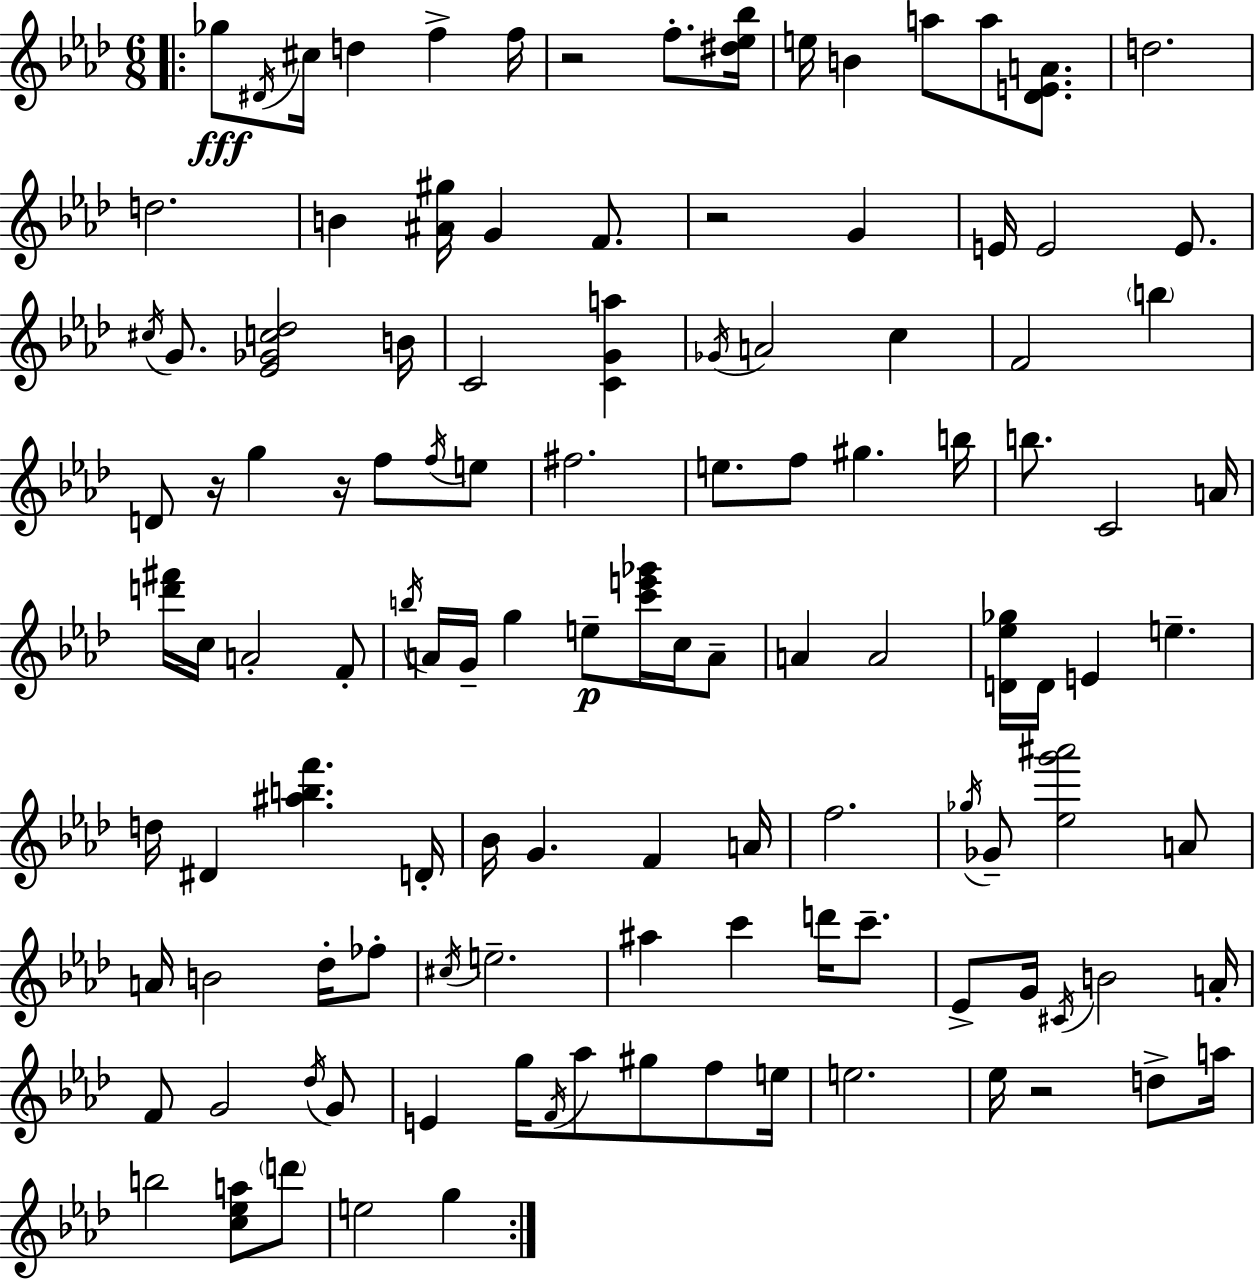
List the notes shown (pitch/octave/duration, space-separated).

Gb5/e {D#4/s} C#5/s D5/q F5/q F5/s R/h F5/e. [D#5,Eb5,Bb5]/s E5/s B4/q A5/e A5/e [Db4,E4,A4]/e. D5/h. D5/h. B4/q [A#4,G#5]/s G4/q F4/e. R/h G4/q E4/s E4/h E4/e. {C#5/s} G4/e. [Eb4,Gb4,C5,Db5]/h B4/s C4/h [C4,G4,A5]/q {Gb4/s} A4/h C5/q F4/h B5/q D4/e R/s G5/q R/s F5/e {F5/s} E5/e F#5/h. E5/e. F5/e G#5/q. B5/s B5/e. C4/h A4/s [D6,F#6]/s C5/s A4/h F4/e {B5/s} A4/s G4/s G5/q E5/e [C6,E6,Gb6]/s C5/s A4/e A4/q A4/h [D4,Eb5,Gb5]/s D4/s E4/q E5/q. D5/s D#4/q [A#5,B5,F6]/q. D4/s Bb4/s G4/q. F4/q A4/s F5/h. {Gb5/s} Gb4/e [Eb5,G6,A#6]/h A4/e A4/s B4/h Db5/s Fb5/e {C#5/s} E5/h. A#5/q C6/q D6/s C6/e. Eb4/e G4/s {C#4/s} B4/h A4/s F4/e G4/h {Db5/s} G4/e E4/q G5/s {F4/s} Ab5/e G#5/e F5/e E5/s E5/h. Eb5/s R/h D5/e A5/s B5/h [C5,Eb5,A5]/e D6/e E5/h G5/q